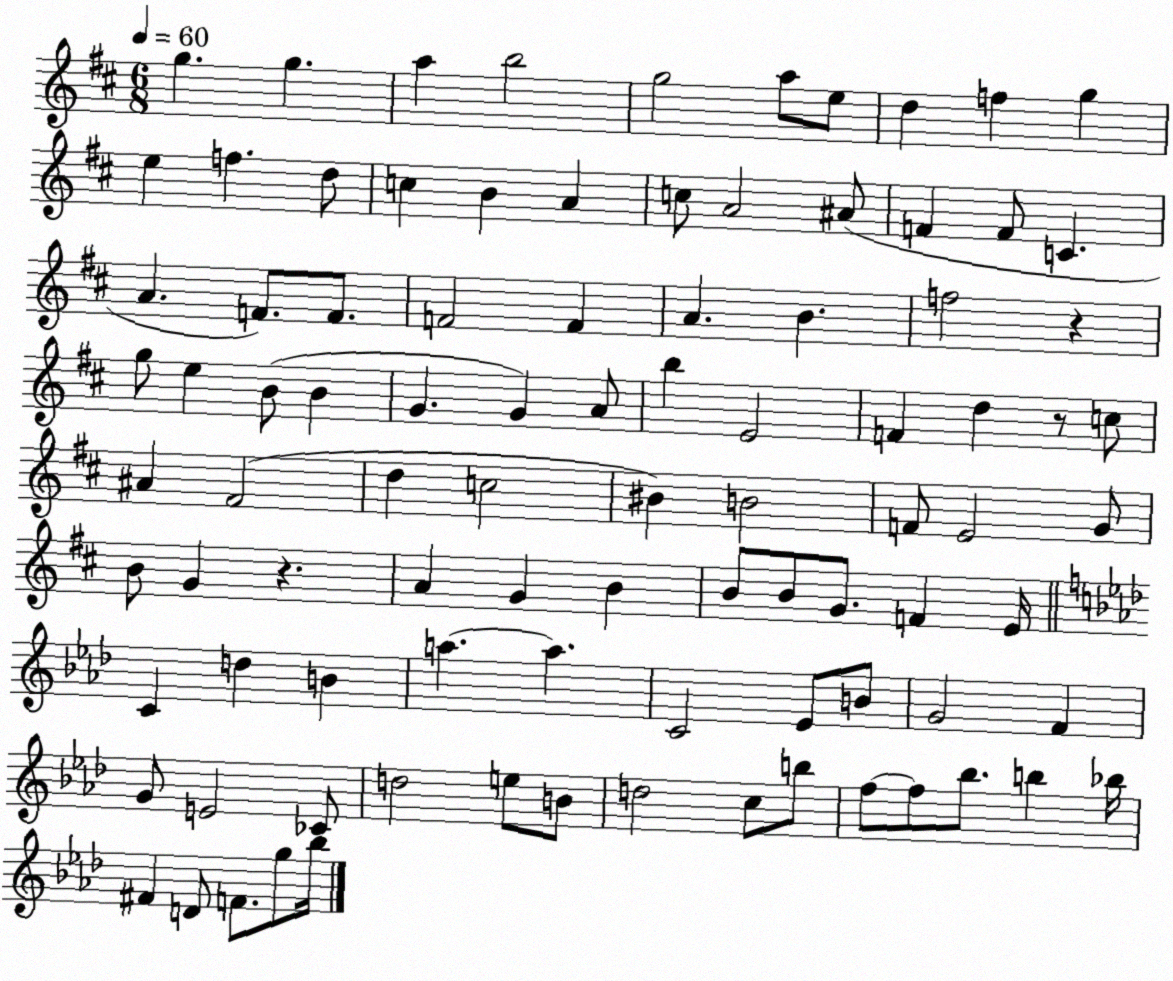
X:1
T:
M:6/8
L:1/8
Q:1/4=60
K:D
g3 g3 | a2 b4 | g4 a e | d2 =f2 g2 |
e2 =f3 d | =c2 B2 A2 | =c A4 (^A | =F2 =F =C3 |
A3 =F3/2) =F3/2 | =F4 =F2 | A3 B3 | =f4 z2 |
g e2 (B B2 | G3 G2) A | b2 E4 | =F2 d2 z =c |
^A2 (F4 | d2 =c4 | ^B2) =B4 | =F E4 G |
B G2 z3 | A2 G2 B2 | B B G3/2 =F2 E/2 ||
K:Ab
C2 =d2 =B2 | =a3- =a3 | C4 E =B | G4 F2 |
G =E4 _C | =d4 =e =B | =d4 c =b | f- f b3/2 =b2 _b/2 |
^F2 =D =F3/2 g b/2 |]